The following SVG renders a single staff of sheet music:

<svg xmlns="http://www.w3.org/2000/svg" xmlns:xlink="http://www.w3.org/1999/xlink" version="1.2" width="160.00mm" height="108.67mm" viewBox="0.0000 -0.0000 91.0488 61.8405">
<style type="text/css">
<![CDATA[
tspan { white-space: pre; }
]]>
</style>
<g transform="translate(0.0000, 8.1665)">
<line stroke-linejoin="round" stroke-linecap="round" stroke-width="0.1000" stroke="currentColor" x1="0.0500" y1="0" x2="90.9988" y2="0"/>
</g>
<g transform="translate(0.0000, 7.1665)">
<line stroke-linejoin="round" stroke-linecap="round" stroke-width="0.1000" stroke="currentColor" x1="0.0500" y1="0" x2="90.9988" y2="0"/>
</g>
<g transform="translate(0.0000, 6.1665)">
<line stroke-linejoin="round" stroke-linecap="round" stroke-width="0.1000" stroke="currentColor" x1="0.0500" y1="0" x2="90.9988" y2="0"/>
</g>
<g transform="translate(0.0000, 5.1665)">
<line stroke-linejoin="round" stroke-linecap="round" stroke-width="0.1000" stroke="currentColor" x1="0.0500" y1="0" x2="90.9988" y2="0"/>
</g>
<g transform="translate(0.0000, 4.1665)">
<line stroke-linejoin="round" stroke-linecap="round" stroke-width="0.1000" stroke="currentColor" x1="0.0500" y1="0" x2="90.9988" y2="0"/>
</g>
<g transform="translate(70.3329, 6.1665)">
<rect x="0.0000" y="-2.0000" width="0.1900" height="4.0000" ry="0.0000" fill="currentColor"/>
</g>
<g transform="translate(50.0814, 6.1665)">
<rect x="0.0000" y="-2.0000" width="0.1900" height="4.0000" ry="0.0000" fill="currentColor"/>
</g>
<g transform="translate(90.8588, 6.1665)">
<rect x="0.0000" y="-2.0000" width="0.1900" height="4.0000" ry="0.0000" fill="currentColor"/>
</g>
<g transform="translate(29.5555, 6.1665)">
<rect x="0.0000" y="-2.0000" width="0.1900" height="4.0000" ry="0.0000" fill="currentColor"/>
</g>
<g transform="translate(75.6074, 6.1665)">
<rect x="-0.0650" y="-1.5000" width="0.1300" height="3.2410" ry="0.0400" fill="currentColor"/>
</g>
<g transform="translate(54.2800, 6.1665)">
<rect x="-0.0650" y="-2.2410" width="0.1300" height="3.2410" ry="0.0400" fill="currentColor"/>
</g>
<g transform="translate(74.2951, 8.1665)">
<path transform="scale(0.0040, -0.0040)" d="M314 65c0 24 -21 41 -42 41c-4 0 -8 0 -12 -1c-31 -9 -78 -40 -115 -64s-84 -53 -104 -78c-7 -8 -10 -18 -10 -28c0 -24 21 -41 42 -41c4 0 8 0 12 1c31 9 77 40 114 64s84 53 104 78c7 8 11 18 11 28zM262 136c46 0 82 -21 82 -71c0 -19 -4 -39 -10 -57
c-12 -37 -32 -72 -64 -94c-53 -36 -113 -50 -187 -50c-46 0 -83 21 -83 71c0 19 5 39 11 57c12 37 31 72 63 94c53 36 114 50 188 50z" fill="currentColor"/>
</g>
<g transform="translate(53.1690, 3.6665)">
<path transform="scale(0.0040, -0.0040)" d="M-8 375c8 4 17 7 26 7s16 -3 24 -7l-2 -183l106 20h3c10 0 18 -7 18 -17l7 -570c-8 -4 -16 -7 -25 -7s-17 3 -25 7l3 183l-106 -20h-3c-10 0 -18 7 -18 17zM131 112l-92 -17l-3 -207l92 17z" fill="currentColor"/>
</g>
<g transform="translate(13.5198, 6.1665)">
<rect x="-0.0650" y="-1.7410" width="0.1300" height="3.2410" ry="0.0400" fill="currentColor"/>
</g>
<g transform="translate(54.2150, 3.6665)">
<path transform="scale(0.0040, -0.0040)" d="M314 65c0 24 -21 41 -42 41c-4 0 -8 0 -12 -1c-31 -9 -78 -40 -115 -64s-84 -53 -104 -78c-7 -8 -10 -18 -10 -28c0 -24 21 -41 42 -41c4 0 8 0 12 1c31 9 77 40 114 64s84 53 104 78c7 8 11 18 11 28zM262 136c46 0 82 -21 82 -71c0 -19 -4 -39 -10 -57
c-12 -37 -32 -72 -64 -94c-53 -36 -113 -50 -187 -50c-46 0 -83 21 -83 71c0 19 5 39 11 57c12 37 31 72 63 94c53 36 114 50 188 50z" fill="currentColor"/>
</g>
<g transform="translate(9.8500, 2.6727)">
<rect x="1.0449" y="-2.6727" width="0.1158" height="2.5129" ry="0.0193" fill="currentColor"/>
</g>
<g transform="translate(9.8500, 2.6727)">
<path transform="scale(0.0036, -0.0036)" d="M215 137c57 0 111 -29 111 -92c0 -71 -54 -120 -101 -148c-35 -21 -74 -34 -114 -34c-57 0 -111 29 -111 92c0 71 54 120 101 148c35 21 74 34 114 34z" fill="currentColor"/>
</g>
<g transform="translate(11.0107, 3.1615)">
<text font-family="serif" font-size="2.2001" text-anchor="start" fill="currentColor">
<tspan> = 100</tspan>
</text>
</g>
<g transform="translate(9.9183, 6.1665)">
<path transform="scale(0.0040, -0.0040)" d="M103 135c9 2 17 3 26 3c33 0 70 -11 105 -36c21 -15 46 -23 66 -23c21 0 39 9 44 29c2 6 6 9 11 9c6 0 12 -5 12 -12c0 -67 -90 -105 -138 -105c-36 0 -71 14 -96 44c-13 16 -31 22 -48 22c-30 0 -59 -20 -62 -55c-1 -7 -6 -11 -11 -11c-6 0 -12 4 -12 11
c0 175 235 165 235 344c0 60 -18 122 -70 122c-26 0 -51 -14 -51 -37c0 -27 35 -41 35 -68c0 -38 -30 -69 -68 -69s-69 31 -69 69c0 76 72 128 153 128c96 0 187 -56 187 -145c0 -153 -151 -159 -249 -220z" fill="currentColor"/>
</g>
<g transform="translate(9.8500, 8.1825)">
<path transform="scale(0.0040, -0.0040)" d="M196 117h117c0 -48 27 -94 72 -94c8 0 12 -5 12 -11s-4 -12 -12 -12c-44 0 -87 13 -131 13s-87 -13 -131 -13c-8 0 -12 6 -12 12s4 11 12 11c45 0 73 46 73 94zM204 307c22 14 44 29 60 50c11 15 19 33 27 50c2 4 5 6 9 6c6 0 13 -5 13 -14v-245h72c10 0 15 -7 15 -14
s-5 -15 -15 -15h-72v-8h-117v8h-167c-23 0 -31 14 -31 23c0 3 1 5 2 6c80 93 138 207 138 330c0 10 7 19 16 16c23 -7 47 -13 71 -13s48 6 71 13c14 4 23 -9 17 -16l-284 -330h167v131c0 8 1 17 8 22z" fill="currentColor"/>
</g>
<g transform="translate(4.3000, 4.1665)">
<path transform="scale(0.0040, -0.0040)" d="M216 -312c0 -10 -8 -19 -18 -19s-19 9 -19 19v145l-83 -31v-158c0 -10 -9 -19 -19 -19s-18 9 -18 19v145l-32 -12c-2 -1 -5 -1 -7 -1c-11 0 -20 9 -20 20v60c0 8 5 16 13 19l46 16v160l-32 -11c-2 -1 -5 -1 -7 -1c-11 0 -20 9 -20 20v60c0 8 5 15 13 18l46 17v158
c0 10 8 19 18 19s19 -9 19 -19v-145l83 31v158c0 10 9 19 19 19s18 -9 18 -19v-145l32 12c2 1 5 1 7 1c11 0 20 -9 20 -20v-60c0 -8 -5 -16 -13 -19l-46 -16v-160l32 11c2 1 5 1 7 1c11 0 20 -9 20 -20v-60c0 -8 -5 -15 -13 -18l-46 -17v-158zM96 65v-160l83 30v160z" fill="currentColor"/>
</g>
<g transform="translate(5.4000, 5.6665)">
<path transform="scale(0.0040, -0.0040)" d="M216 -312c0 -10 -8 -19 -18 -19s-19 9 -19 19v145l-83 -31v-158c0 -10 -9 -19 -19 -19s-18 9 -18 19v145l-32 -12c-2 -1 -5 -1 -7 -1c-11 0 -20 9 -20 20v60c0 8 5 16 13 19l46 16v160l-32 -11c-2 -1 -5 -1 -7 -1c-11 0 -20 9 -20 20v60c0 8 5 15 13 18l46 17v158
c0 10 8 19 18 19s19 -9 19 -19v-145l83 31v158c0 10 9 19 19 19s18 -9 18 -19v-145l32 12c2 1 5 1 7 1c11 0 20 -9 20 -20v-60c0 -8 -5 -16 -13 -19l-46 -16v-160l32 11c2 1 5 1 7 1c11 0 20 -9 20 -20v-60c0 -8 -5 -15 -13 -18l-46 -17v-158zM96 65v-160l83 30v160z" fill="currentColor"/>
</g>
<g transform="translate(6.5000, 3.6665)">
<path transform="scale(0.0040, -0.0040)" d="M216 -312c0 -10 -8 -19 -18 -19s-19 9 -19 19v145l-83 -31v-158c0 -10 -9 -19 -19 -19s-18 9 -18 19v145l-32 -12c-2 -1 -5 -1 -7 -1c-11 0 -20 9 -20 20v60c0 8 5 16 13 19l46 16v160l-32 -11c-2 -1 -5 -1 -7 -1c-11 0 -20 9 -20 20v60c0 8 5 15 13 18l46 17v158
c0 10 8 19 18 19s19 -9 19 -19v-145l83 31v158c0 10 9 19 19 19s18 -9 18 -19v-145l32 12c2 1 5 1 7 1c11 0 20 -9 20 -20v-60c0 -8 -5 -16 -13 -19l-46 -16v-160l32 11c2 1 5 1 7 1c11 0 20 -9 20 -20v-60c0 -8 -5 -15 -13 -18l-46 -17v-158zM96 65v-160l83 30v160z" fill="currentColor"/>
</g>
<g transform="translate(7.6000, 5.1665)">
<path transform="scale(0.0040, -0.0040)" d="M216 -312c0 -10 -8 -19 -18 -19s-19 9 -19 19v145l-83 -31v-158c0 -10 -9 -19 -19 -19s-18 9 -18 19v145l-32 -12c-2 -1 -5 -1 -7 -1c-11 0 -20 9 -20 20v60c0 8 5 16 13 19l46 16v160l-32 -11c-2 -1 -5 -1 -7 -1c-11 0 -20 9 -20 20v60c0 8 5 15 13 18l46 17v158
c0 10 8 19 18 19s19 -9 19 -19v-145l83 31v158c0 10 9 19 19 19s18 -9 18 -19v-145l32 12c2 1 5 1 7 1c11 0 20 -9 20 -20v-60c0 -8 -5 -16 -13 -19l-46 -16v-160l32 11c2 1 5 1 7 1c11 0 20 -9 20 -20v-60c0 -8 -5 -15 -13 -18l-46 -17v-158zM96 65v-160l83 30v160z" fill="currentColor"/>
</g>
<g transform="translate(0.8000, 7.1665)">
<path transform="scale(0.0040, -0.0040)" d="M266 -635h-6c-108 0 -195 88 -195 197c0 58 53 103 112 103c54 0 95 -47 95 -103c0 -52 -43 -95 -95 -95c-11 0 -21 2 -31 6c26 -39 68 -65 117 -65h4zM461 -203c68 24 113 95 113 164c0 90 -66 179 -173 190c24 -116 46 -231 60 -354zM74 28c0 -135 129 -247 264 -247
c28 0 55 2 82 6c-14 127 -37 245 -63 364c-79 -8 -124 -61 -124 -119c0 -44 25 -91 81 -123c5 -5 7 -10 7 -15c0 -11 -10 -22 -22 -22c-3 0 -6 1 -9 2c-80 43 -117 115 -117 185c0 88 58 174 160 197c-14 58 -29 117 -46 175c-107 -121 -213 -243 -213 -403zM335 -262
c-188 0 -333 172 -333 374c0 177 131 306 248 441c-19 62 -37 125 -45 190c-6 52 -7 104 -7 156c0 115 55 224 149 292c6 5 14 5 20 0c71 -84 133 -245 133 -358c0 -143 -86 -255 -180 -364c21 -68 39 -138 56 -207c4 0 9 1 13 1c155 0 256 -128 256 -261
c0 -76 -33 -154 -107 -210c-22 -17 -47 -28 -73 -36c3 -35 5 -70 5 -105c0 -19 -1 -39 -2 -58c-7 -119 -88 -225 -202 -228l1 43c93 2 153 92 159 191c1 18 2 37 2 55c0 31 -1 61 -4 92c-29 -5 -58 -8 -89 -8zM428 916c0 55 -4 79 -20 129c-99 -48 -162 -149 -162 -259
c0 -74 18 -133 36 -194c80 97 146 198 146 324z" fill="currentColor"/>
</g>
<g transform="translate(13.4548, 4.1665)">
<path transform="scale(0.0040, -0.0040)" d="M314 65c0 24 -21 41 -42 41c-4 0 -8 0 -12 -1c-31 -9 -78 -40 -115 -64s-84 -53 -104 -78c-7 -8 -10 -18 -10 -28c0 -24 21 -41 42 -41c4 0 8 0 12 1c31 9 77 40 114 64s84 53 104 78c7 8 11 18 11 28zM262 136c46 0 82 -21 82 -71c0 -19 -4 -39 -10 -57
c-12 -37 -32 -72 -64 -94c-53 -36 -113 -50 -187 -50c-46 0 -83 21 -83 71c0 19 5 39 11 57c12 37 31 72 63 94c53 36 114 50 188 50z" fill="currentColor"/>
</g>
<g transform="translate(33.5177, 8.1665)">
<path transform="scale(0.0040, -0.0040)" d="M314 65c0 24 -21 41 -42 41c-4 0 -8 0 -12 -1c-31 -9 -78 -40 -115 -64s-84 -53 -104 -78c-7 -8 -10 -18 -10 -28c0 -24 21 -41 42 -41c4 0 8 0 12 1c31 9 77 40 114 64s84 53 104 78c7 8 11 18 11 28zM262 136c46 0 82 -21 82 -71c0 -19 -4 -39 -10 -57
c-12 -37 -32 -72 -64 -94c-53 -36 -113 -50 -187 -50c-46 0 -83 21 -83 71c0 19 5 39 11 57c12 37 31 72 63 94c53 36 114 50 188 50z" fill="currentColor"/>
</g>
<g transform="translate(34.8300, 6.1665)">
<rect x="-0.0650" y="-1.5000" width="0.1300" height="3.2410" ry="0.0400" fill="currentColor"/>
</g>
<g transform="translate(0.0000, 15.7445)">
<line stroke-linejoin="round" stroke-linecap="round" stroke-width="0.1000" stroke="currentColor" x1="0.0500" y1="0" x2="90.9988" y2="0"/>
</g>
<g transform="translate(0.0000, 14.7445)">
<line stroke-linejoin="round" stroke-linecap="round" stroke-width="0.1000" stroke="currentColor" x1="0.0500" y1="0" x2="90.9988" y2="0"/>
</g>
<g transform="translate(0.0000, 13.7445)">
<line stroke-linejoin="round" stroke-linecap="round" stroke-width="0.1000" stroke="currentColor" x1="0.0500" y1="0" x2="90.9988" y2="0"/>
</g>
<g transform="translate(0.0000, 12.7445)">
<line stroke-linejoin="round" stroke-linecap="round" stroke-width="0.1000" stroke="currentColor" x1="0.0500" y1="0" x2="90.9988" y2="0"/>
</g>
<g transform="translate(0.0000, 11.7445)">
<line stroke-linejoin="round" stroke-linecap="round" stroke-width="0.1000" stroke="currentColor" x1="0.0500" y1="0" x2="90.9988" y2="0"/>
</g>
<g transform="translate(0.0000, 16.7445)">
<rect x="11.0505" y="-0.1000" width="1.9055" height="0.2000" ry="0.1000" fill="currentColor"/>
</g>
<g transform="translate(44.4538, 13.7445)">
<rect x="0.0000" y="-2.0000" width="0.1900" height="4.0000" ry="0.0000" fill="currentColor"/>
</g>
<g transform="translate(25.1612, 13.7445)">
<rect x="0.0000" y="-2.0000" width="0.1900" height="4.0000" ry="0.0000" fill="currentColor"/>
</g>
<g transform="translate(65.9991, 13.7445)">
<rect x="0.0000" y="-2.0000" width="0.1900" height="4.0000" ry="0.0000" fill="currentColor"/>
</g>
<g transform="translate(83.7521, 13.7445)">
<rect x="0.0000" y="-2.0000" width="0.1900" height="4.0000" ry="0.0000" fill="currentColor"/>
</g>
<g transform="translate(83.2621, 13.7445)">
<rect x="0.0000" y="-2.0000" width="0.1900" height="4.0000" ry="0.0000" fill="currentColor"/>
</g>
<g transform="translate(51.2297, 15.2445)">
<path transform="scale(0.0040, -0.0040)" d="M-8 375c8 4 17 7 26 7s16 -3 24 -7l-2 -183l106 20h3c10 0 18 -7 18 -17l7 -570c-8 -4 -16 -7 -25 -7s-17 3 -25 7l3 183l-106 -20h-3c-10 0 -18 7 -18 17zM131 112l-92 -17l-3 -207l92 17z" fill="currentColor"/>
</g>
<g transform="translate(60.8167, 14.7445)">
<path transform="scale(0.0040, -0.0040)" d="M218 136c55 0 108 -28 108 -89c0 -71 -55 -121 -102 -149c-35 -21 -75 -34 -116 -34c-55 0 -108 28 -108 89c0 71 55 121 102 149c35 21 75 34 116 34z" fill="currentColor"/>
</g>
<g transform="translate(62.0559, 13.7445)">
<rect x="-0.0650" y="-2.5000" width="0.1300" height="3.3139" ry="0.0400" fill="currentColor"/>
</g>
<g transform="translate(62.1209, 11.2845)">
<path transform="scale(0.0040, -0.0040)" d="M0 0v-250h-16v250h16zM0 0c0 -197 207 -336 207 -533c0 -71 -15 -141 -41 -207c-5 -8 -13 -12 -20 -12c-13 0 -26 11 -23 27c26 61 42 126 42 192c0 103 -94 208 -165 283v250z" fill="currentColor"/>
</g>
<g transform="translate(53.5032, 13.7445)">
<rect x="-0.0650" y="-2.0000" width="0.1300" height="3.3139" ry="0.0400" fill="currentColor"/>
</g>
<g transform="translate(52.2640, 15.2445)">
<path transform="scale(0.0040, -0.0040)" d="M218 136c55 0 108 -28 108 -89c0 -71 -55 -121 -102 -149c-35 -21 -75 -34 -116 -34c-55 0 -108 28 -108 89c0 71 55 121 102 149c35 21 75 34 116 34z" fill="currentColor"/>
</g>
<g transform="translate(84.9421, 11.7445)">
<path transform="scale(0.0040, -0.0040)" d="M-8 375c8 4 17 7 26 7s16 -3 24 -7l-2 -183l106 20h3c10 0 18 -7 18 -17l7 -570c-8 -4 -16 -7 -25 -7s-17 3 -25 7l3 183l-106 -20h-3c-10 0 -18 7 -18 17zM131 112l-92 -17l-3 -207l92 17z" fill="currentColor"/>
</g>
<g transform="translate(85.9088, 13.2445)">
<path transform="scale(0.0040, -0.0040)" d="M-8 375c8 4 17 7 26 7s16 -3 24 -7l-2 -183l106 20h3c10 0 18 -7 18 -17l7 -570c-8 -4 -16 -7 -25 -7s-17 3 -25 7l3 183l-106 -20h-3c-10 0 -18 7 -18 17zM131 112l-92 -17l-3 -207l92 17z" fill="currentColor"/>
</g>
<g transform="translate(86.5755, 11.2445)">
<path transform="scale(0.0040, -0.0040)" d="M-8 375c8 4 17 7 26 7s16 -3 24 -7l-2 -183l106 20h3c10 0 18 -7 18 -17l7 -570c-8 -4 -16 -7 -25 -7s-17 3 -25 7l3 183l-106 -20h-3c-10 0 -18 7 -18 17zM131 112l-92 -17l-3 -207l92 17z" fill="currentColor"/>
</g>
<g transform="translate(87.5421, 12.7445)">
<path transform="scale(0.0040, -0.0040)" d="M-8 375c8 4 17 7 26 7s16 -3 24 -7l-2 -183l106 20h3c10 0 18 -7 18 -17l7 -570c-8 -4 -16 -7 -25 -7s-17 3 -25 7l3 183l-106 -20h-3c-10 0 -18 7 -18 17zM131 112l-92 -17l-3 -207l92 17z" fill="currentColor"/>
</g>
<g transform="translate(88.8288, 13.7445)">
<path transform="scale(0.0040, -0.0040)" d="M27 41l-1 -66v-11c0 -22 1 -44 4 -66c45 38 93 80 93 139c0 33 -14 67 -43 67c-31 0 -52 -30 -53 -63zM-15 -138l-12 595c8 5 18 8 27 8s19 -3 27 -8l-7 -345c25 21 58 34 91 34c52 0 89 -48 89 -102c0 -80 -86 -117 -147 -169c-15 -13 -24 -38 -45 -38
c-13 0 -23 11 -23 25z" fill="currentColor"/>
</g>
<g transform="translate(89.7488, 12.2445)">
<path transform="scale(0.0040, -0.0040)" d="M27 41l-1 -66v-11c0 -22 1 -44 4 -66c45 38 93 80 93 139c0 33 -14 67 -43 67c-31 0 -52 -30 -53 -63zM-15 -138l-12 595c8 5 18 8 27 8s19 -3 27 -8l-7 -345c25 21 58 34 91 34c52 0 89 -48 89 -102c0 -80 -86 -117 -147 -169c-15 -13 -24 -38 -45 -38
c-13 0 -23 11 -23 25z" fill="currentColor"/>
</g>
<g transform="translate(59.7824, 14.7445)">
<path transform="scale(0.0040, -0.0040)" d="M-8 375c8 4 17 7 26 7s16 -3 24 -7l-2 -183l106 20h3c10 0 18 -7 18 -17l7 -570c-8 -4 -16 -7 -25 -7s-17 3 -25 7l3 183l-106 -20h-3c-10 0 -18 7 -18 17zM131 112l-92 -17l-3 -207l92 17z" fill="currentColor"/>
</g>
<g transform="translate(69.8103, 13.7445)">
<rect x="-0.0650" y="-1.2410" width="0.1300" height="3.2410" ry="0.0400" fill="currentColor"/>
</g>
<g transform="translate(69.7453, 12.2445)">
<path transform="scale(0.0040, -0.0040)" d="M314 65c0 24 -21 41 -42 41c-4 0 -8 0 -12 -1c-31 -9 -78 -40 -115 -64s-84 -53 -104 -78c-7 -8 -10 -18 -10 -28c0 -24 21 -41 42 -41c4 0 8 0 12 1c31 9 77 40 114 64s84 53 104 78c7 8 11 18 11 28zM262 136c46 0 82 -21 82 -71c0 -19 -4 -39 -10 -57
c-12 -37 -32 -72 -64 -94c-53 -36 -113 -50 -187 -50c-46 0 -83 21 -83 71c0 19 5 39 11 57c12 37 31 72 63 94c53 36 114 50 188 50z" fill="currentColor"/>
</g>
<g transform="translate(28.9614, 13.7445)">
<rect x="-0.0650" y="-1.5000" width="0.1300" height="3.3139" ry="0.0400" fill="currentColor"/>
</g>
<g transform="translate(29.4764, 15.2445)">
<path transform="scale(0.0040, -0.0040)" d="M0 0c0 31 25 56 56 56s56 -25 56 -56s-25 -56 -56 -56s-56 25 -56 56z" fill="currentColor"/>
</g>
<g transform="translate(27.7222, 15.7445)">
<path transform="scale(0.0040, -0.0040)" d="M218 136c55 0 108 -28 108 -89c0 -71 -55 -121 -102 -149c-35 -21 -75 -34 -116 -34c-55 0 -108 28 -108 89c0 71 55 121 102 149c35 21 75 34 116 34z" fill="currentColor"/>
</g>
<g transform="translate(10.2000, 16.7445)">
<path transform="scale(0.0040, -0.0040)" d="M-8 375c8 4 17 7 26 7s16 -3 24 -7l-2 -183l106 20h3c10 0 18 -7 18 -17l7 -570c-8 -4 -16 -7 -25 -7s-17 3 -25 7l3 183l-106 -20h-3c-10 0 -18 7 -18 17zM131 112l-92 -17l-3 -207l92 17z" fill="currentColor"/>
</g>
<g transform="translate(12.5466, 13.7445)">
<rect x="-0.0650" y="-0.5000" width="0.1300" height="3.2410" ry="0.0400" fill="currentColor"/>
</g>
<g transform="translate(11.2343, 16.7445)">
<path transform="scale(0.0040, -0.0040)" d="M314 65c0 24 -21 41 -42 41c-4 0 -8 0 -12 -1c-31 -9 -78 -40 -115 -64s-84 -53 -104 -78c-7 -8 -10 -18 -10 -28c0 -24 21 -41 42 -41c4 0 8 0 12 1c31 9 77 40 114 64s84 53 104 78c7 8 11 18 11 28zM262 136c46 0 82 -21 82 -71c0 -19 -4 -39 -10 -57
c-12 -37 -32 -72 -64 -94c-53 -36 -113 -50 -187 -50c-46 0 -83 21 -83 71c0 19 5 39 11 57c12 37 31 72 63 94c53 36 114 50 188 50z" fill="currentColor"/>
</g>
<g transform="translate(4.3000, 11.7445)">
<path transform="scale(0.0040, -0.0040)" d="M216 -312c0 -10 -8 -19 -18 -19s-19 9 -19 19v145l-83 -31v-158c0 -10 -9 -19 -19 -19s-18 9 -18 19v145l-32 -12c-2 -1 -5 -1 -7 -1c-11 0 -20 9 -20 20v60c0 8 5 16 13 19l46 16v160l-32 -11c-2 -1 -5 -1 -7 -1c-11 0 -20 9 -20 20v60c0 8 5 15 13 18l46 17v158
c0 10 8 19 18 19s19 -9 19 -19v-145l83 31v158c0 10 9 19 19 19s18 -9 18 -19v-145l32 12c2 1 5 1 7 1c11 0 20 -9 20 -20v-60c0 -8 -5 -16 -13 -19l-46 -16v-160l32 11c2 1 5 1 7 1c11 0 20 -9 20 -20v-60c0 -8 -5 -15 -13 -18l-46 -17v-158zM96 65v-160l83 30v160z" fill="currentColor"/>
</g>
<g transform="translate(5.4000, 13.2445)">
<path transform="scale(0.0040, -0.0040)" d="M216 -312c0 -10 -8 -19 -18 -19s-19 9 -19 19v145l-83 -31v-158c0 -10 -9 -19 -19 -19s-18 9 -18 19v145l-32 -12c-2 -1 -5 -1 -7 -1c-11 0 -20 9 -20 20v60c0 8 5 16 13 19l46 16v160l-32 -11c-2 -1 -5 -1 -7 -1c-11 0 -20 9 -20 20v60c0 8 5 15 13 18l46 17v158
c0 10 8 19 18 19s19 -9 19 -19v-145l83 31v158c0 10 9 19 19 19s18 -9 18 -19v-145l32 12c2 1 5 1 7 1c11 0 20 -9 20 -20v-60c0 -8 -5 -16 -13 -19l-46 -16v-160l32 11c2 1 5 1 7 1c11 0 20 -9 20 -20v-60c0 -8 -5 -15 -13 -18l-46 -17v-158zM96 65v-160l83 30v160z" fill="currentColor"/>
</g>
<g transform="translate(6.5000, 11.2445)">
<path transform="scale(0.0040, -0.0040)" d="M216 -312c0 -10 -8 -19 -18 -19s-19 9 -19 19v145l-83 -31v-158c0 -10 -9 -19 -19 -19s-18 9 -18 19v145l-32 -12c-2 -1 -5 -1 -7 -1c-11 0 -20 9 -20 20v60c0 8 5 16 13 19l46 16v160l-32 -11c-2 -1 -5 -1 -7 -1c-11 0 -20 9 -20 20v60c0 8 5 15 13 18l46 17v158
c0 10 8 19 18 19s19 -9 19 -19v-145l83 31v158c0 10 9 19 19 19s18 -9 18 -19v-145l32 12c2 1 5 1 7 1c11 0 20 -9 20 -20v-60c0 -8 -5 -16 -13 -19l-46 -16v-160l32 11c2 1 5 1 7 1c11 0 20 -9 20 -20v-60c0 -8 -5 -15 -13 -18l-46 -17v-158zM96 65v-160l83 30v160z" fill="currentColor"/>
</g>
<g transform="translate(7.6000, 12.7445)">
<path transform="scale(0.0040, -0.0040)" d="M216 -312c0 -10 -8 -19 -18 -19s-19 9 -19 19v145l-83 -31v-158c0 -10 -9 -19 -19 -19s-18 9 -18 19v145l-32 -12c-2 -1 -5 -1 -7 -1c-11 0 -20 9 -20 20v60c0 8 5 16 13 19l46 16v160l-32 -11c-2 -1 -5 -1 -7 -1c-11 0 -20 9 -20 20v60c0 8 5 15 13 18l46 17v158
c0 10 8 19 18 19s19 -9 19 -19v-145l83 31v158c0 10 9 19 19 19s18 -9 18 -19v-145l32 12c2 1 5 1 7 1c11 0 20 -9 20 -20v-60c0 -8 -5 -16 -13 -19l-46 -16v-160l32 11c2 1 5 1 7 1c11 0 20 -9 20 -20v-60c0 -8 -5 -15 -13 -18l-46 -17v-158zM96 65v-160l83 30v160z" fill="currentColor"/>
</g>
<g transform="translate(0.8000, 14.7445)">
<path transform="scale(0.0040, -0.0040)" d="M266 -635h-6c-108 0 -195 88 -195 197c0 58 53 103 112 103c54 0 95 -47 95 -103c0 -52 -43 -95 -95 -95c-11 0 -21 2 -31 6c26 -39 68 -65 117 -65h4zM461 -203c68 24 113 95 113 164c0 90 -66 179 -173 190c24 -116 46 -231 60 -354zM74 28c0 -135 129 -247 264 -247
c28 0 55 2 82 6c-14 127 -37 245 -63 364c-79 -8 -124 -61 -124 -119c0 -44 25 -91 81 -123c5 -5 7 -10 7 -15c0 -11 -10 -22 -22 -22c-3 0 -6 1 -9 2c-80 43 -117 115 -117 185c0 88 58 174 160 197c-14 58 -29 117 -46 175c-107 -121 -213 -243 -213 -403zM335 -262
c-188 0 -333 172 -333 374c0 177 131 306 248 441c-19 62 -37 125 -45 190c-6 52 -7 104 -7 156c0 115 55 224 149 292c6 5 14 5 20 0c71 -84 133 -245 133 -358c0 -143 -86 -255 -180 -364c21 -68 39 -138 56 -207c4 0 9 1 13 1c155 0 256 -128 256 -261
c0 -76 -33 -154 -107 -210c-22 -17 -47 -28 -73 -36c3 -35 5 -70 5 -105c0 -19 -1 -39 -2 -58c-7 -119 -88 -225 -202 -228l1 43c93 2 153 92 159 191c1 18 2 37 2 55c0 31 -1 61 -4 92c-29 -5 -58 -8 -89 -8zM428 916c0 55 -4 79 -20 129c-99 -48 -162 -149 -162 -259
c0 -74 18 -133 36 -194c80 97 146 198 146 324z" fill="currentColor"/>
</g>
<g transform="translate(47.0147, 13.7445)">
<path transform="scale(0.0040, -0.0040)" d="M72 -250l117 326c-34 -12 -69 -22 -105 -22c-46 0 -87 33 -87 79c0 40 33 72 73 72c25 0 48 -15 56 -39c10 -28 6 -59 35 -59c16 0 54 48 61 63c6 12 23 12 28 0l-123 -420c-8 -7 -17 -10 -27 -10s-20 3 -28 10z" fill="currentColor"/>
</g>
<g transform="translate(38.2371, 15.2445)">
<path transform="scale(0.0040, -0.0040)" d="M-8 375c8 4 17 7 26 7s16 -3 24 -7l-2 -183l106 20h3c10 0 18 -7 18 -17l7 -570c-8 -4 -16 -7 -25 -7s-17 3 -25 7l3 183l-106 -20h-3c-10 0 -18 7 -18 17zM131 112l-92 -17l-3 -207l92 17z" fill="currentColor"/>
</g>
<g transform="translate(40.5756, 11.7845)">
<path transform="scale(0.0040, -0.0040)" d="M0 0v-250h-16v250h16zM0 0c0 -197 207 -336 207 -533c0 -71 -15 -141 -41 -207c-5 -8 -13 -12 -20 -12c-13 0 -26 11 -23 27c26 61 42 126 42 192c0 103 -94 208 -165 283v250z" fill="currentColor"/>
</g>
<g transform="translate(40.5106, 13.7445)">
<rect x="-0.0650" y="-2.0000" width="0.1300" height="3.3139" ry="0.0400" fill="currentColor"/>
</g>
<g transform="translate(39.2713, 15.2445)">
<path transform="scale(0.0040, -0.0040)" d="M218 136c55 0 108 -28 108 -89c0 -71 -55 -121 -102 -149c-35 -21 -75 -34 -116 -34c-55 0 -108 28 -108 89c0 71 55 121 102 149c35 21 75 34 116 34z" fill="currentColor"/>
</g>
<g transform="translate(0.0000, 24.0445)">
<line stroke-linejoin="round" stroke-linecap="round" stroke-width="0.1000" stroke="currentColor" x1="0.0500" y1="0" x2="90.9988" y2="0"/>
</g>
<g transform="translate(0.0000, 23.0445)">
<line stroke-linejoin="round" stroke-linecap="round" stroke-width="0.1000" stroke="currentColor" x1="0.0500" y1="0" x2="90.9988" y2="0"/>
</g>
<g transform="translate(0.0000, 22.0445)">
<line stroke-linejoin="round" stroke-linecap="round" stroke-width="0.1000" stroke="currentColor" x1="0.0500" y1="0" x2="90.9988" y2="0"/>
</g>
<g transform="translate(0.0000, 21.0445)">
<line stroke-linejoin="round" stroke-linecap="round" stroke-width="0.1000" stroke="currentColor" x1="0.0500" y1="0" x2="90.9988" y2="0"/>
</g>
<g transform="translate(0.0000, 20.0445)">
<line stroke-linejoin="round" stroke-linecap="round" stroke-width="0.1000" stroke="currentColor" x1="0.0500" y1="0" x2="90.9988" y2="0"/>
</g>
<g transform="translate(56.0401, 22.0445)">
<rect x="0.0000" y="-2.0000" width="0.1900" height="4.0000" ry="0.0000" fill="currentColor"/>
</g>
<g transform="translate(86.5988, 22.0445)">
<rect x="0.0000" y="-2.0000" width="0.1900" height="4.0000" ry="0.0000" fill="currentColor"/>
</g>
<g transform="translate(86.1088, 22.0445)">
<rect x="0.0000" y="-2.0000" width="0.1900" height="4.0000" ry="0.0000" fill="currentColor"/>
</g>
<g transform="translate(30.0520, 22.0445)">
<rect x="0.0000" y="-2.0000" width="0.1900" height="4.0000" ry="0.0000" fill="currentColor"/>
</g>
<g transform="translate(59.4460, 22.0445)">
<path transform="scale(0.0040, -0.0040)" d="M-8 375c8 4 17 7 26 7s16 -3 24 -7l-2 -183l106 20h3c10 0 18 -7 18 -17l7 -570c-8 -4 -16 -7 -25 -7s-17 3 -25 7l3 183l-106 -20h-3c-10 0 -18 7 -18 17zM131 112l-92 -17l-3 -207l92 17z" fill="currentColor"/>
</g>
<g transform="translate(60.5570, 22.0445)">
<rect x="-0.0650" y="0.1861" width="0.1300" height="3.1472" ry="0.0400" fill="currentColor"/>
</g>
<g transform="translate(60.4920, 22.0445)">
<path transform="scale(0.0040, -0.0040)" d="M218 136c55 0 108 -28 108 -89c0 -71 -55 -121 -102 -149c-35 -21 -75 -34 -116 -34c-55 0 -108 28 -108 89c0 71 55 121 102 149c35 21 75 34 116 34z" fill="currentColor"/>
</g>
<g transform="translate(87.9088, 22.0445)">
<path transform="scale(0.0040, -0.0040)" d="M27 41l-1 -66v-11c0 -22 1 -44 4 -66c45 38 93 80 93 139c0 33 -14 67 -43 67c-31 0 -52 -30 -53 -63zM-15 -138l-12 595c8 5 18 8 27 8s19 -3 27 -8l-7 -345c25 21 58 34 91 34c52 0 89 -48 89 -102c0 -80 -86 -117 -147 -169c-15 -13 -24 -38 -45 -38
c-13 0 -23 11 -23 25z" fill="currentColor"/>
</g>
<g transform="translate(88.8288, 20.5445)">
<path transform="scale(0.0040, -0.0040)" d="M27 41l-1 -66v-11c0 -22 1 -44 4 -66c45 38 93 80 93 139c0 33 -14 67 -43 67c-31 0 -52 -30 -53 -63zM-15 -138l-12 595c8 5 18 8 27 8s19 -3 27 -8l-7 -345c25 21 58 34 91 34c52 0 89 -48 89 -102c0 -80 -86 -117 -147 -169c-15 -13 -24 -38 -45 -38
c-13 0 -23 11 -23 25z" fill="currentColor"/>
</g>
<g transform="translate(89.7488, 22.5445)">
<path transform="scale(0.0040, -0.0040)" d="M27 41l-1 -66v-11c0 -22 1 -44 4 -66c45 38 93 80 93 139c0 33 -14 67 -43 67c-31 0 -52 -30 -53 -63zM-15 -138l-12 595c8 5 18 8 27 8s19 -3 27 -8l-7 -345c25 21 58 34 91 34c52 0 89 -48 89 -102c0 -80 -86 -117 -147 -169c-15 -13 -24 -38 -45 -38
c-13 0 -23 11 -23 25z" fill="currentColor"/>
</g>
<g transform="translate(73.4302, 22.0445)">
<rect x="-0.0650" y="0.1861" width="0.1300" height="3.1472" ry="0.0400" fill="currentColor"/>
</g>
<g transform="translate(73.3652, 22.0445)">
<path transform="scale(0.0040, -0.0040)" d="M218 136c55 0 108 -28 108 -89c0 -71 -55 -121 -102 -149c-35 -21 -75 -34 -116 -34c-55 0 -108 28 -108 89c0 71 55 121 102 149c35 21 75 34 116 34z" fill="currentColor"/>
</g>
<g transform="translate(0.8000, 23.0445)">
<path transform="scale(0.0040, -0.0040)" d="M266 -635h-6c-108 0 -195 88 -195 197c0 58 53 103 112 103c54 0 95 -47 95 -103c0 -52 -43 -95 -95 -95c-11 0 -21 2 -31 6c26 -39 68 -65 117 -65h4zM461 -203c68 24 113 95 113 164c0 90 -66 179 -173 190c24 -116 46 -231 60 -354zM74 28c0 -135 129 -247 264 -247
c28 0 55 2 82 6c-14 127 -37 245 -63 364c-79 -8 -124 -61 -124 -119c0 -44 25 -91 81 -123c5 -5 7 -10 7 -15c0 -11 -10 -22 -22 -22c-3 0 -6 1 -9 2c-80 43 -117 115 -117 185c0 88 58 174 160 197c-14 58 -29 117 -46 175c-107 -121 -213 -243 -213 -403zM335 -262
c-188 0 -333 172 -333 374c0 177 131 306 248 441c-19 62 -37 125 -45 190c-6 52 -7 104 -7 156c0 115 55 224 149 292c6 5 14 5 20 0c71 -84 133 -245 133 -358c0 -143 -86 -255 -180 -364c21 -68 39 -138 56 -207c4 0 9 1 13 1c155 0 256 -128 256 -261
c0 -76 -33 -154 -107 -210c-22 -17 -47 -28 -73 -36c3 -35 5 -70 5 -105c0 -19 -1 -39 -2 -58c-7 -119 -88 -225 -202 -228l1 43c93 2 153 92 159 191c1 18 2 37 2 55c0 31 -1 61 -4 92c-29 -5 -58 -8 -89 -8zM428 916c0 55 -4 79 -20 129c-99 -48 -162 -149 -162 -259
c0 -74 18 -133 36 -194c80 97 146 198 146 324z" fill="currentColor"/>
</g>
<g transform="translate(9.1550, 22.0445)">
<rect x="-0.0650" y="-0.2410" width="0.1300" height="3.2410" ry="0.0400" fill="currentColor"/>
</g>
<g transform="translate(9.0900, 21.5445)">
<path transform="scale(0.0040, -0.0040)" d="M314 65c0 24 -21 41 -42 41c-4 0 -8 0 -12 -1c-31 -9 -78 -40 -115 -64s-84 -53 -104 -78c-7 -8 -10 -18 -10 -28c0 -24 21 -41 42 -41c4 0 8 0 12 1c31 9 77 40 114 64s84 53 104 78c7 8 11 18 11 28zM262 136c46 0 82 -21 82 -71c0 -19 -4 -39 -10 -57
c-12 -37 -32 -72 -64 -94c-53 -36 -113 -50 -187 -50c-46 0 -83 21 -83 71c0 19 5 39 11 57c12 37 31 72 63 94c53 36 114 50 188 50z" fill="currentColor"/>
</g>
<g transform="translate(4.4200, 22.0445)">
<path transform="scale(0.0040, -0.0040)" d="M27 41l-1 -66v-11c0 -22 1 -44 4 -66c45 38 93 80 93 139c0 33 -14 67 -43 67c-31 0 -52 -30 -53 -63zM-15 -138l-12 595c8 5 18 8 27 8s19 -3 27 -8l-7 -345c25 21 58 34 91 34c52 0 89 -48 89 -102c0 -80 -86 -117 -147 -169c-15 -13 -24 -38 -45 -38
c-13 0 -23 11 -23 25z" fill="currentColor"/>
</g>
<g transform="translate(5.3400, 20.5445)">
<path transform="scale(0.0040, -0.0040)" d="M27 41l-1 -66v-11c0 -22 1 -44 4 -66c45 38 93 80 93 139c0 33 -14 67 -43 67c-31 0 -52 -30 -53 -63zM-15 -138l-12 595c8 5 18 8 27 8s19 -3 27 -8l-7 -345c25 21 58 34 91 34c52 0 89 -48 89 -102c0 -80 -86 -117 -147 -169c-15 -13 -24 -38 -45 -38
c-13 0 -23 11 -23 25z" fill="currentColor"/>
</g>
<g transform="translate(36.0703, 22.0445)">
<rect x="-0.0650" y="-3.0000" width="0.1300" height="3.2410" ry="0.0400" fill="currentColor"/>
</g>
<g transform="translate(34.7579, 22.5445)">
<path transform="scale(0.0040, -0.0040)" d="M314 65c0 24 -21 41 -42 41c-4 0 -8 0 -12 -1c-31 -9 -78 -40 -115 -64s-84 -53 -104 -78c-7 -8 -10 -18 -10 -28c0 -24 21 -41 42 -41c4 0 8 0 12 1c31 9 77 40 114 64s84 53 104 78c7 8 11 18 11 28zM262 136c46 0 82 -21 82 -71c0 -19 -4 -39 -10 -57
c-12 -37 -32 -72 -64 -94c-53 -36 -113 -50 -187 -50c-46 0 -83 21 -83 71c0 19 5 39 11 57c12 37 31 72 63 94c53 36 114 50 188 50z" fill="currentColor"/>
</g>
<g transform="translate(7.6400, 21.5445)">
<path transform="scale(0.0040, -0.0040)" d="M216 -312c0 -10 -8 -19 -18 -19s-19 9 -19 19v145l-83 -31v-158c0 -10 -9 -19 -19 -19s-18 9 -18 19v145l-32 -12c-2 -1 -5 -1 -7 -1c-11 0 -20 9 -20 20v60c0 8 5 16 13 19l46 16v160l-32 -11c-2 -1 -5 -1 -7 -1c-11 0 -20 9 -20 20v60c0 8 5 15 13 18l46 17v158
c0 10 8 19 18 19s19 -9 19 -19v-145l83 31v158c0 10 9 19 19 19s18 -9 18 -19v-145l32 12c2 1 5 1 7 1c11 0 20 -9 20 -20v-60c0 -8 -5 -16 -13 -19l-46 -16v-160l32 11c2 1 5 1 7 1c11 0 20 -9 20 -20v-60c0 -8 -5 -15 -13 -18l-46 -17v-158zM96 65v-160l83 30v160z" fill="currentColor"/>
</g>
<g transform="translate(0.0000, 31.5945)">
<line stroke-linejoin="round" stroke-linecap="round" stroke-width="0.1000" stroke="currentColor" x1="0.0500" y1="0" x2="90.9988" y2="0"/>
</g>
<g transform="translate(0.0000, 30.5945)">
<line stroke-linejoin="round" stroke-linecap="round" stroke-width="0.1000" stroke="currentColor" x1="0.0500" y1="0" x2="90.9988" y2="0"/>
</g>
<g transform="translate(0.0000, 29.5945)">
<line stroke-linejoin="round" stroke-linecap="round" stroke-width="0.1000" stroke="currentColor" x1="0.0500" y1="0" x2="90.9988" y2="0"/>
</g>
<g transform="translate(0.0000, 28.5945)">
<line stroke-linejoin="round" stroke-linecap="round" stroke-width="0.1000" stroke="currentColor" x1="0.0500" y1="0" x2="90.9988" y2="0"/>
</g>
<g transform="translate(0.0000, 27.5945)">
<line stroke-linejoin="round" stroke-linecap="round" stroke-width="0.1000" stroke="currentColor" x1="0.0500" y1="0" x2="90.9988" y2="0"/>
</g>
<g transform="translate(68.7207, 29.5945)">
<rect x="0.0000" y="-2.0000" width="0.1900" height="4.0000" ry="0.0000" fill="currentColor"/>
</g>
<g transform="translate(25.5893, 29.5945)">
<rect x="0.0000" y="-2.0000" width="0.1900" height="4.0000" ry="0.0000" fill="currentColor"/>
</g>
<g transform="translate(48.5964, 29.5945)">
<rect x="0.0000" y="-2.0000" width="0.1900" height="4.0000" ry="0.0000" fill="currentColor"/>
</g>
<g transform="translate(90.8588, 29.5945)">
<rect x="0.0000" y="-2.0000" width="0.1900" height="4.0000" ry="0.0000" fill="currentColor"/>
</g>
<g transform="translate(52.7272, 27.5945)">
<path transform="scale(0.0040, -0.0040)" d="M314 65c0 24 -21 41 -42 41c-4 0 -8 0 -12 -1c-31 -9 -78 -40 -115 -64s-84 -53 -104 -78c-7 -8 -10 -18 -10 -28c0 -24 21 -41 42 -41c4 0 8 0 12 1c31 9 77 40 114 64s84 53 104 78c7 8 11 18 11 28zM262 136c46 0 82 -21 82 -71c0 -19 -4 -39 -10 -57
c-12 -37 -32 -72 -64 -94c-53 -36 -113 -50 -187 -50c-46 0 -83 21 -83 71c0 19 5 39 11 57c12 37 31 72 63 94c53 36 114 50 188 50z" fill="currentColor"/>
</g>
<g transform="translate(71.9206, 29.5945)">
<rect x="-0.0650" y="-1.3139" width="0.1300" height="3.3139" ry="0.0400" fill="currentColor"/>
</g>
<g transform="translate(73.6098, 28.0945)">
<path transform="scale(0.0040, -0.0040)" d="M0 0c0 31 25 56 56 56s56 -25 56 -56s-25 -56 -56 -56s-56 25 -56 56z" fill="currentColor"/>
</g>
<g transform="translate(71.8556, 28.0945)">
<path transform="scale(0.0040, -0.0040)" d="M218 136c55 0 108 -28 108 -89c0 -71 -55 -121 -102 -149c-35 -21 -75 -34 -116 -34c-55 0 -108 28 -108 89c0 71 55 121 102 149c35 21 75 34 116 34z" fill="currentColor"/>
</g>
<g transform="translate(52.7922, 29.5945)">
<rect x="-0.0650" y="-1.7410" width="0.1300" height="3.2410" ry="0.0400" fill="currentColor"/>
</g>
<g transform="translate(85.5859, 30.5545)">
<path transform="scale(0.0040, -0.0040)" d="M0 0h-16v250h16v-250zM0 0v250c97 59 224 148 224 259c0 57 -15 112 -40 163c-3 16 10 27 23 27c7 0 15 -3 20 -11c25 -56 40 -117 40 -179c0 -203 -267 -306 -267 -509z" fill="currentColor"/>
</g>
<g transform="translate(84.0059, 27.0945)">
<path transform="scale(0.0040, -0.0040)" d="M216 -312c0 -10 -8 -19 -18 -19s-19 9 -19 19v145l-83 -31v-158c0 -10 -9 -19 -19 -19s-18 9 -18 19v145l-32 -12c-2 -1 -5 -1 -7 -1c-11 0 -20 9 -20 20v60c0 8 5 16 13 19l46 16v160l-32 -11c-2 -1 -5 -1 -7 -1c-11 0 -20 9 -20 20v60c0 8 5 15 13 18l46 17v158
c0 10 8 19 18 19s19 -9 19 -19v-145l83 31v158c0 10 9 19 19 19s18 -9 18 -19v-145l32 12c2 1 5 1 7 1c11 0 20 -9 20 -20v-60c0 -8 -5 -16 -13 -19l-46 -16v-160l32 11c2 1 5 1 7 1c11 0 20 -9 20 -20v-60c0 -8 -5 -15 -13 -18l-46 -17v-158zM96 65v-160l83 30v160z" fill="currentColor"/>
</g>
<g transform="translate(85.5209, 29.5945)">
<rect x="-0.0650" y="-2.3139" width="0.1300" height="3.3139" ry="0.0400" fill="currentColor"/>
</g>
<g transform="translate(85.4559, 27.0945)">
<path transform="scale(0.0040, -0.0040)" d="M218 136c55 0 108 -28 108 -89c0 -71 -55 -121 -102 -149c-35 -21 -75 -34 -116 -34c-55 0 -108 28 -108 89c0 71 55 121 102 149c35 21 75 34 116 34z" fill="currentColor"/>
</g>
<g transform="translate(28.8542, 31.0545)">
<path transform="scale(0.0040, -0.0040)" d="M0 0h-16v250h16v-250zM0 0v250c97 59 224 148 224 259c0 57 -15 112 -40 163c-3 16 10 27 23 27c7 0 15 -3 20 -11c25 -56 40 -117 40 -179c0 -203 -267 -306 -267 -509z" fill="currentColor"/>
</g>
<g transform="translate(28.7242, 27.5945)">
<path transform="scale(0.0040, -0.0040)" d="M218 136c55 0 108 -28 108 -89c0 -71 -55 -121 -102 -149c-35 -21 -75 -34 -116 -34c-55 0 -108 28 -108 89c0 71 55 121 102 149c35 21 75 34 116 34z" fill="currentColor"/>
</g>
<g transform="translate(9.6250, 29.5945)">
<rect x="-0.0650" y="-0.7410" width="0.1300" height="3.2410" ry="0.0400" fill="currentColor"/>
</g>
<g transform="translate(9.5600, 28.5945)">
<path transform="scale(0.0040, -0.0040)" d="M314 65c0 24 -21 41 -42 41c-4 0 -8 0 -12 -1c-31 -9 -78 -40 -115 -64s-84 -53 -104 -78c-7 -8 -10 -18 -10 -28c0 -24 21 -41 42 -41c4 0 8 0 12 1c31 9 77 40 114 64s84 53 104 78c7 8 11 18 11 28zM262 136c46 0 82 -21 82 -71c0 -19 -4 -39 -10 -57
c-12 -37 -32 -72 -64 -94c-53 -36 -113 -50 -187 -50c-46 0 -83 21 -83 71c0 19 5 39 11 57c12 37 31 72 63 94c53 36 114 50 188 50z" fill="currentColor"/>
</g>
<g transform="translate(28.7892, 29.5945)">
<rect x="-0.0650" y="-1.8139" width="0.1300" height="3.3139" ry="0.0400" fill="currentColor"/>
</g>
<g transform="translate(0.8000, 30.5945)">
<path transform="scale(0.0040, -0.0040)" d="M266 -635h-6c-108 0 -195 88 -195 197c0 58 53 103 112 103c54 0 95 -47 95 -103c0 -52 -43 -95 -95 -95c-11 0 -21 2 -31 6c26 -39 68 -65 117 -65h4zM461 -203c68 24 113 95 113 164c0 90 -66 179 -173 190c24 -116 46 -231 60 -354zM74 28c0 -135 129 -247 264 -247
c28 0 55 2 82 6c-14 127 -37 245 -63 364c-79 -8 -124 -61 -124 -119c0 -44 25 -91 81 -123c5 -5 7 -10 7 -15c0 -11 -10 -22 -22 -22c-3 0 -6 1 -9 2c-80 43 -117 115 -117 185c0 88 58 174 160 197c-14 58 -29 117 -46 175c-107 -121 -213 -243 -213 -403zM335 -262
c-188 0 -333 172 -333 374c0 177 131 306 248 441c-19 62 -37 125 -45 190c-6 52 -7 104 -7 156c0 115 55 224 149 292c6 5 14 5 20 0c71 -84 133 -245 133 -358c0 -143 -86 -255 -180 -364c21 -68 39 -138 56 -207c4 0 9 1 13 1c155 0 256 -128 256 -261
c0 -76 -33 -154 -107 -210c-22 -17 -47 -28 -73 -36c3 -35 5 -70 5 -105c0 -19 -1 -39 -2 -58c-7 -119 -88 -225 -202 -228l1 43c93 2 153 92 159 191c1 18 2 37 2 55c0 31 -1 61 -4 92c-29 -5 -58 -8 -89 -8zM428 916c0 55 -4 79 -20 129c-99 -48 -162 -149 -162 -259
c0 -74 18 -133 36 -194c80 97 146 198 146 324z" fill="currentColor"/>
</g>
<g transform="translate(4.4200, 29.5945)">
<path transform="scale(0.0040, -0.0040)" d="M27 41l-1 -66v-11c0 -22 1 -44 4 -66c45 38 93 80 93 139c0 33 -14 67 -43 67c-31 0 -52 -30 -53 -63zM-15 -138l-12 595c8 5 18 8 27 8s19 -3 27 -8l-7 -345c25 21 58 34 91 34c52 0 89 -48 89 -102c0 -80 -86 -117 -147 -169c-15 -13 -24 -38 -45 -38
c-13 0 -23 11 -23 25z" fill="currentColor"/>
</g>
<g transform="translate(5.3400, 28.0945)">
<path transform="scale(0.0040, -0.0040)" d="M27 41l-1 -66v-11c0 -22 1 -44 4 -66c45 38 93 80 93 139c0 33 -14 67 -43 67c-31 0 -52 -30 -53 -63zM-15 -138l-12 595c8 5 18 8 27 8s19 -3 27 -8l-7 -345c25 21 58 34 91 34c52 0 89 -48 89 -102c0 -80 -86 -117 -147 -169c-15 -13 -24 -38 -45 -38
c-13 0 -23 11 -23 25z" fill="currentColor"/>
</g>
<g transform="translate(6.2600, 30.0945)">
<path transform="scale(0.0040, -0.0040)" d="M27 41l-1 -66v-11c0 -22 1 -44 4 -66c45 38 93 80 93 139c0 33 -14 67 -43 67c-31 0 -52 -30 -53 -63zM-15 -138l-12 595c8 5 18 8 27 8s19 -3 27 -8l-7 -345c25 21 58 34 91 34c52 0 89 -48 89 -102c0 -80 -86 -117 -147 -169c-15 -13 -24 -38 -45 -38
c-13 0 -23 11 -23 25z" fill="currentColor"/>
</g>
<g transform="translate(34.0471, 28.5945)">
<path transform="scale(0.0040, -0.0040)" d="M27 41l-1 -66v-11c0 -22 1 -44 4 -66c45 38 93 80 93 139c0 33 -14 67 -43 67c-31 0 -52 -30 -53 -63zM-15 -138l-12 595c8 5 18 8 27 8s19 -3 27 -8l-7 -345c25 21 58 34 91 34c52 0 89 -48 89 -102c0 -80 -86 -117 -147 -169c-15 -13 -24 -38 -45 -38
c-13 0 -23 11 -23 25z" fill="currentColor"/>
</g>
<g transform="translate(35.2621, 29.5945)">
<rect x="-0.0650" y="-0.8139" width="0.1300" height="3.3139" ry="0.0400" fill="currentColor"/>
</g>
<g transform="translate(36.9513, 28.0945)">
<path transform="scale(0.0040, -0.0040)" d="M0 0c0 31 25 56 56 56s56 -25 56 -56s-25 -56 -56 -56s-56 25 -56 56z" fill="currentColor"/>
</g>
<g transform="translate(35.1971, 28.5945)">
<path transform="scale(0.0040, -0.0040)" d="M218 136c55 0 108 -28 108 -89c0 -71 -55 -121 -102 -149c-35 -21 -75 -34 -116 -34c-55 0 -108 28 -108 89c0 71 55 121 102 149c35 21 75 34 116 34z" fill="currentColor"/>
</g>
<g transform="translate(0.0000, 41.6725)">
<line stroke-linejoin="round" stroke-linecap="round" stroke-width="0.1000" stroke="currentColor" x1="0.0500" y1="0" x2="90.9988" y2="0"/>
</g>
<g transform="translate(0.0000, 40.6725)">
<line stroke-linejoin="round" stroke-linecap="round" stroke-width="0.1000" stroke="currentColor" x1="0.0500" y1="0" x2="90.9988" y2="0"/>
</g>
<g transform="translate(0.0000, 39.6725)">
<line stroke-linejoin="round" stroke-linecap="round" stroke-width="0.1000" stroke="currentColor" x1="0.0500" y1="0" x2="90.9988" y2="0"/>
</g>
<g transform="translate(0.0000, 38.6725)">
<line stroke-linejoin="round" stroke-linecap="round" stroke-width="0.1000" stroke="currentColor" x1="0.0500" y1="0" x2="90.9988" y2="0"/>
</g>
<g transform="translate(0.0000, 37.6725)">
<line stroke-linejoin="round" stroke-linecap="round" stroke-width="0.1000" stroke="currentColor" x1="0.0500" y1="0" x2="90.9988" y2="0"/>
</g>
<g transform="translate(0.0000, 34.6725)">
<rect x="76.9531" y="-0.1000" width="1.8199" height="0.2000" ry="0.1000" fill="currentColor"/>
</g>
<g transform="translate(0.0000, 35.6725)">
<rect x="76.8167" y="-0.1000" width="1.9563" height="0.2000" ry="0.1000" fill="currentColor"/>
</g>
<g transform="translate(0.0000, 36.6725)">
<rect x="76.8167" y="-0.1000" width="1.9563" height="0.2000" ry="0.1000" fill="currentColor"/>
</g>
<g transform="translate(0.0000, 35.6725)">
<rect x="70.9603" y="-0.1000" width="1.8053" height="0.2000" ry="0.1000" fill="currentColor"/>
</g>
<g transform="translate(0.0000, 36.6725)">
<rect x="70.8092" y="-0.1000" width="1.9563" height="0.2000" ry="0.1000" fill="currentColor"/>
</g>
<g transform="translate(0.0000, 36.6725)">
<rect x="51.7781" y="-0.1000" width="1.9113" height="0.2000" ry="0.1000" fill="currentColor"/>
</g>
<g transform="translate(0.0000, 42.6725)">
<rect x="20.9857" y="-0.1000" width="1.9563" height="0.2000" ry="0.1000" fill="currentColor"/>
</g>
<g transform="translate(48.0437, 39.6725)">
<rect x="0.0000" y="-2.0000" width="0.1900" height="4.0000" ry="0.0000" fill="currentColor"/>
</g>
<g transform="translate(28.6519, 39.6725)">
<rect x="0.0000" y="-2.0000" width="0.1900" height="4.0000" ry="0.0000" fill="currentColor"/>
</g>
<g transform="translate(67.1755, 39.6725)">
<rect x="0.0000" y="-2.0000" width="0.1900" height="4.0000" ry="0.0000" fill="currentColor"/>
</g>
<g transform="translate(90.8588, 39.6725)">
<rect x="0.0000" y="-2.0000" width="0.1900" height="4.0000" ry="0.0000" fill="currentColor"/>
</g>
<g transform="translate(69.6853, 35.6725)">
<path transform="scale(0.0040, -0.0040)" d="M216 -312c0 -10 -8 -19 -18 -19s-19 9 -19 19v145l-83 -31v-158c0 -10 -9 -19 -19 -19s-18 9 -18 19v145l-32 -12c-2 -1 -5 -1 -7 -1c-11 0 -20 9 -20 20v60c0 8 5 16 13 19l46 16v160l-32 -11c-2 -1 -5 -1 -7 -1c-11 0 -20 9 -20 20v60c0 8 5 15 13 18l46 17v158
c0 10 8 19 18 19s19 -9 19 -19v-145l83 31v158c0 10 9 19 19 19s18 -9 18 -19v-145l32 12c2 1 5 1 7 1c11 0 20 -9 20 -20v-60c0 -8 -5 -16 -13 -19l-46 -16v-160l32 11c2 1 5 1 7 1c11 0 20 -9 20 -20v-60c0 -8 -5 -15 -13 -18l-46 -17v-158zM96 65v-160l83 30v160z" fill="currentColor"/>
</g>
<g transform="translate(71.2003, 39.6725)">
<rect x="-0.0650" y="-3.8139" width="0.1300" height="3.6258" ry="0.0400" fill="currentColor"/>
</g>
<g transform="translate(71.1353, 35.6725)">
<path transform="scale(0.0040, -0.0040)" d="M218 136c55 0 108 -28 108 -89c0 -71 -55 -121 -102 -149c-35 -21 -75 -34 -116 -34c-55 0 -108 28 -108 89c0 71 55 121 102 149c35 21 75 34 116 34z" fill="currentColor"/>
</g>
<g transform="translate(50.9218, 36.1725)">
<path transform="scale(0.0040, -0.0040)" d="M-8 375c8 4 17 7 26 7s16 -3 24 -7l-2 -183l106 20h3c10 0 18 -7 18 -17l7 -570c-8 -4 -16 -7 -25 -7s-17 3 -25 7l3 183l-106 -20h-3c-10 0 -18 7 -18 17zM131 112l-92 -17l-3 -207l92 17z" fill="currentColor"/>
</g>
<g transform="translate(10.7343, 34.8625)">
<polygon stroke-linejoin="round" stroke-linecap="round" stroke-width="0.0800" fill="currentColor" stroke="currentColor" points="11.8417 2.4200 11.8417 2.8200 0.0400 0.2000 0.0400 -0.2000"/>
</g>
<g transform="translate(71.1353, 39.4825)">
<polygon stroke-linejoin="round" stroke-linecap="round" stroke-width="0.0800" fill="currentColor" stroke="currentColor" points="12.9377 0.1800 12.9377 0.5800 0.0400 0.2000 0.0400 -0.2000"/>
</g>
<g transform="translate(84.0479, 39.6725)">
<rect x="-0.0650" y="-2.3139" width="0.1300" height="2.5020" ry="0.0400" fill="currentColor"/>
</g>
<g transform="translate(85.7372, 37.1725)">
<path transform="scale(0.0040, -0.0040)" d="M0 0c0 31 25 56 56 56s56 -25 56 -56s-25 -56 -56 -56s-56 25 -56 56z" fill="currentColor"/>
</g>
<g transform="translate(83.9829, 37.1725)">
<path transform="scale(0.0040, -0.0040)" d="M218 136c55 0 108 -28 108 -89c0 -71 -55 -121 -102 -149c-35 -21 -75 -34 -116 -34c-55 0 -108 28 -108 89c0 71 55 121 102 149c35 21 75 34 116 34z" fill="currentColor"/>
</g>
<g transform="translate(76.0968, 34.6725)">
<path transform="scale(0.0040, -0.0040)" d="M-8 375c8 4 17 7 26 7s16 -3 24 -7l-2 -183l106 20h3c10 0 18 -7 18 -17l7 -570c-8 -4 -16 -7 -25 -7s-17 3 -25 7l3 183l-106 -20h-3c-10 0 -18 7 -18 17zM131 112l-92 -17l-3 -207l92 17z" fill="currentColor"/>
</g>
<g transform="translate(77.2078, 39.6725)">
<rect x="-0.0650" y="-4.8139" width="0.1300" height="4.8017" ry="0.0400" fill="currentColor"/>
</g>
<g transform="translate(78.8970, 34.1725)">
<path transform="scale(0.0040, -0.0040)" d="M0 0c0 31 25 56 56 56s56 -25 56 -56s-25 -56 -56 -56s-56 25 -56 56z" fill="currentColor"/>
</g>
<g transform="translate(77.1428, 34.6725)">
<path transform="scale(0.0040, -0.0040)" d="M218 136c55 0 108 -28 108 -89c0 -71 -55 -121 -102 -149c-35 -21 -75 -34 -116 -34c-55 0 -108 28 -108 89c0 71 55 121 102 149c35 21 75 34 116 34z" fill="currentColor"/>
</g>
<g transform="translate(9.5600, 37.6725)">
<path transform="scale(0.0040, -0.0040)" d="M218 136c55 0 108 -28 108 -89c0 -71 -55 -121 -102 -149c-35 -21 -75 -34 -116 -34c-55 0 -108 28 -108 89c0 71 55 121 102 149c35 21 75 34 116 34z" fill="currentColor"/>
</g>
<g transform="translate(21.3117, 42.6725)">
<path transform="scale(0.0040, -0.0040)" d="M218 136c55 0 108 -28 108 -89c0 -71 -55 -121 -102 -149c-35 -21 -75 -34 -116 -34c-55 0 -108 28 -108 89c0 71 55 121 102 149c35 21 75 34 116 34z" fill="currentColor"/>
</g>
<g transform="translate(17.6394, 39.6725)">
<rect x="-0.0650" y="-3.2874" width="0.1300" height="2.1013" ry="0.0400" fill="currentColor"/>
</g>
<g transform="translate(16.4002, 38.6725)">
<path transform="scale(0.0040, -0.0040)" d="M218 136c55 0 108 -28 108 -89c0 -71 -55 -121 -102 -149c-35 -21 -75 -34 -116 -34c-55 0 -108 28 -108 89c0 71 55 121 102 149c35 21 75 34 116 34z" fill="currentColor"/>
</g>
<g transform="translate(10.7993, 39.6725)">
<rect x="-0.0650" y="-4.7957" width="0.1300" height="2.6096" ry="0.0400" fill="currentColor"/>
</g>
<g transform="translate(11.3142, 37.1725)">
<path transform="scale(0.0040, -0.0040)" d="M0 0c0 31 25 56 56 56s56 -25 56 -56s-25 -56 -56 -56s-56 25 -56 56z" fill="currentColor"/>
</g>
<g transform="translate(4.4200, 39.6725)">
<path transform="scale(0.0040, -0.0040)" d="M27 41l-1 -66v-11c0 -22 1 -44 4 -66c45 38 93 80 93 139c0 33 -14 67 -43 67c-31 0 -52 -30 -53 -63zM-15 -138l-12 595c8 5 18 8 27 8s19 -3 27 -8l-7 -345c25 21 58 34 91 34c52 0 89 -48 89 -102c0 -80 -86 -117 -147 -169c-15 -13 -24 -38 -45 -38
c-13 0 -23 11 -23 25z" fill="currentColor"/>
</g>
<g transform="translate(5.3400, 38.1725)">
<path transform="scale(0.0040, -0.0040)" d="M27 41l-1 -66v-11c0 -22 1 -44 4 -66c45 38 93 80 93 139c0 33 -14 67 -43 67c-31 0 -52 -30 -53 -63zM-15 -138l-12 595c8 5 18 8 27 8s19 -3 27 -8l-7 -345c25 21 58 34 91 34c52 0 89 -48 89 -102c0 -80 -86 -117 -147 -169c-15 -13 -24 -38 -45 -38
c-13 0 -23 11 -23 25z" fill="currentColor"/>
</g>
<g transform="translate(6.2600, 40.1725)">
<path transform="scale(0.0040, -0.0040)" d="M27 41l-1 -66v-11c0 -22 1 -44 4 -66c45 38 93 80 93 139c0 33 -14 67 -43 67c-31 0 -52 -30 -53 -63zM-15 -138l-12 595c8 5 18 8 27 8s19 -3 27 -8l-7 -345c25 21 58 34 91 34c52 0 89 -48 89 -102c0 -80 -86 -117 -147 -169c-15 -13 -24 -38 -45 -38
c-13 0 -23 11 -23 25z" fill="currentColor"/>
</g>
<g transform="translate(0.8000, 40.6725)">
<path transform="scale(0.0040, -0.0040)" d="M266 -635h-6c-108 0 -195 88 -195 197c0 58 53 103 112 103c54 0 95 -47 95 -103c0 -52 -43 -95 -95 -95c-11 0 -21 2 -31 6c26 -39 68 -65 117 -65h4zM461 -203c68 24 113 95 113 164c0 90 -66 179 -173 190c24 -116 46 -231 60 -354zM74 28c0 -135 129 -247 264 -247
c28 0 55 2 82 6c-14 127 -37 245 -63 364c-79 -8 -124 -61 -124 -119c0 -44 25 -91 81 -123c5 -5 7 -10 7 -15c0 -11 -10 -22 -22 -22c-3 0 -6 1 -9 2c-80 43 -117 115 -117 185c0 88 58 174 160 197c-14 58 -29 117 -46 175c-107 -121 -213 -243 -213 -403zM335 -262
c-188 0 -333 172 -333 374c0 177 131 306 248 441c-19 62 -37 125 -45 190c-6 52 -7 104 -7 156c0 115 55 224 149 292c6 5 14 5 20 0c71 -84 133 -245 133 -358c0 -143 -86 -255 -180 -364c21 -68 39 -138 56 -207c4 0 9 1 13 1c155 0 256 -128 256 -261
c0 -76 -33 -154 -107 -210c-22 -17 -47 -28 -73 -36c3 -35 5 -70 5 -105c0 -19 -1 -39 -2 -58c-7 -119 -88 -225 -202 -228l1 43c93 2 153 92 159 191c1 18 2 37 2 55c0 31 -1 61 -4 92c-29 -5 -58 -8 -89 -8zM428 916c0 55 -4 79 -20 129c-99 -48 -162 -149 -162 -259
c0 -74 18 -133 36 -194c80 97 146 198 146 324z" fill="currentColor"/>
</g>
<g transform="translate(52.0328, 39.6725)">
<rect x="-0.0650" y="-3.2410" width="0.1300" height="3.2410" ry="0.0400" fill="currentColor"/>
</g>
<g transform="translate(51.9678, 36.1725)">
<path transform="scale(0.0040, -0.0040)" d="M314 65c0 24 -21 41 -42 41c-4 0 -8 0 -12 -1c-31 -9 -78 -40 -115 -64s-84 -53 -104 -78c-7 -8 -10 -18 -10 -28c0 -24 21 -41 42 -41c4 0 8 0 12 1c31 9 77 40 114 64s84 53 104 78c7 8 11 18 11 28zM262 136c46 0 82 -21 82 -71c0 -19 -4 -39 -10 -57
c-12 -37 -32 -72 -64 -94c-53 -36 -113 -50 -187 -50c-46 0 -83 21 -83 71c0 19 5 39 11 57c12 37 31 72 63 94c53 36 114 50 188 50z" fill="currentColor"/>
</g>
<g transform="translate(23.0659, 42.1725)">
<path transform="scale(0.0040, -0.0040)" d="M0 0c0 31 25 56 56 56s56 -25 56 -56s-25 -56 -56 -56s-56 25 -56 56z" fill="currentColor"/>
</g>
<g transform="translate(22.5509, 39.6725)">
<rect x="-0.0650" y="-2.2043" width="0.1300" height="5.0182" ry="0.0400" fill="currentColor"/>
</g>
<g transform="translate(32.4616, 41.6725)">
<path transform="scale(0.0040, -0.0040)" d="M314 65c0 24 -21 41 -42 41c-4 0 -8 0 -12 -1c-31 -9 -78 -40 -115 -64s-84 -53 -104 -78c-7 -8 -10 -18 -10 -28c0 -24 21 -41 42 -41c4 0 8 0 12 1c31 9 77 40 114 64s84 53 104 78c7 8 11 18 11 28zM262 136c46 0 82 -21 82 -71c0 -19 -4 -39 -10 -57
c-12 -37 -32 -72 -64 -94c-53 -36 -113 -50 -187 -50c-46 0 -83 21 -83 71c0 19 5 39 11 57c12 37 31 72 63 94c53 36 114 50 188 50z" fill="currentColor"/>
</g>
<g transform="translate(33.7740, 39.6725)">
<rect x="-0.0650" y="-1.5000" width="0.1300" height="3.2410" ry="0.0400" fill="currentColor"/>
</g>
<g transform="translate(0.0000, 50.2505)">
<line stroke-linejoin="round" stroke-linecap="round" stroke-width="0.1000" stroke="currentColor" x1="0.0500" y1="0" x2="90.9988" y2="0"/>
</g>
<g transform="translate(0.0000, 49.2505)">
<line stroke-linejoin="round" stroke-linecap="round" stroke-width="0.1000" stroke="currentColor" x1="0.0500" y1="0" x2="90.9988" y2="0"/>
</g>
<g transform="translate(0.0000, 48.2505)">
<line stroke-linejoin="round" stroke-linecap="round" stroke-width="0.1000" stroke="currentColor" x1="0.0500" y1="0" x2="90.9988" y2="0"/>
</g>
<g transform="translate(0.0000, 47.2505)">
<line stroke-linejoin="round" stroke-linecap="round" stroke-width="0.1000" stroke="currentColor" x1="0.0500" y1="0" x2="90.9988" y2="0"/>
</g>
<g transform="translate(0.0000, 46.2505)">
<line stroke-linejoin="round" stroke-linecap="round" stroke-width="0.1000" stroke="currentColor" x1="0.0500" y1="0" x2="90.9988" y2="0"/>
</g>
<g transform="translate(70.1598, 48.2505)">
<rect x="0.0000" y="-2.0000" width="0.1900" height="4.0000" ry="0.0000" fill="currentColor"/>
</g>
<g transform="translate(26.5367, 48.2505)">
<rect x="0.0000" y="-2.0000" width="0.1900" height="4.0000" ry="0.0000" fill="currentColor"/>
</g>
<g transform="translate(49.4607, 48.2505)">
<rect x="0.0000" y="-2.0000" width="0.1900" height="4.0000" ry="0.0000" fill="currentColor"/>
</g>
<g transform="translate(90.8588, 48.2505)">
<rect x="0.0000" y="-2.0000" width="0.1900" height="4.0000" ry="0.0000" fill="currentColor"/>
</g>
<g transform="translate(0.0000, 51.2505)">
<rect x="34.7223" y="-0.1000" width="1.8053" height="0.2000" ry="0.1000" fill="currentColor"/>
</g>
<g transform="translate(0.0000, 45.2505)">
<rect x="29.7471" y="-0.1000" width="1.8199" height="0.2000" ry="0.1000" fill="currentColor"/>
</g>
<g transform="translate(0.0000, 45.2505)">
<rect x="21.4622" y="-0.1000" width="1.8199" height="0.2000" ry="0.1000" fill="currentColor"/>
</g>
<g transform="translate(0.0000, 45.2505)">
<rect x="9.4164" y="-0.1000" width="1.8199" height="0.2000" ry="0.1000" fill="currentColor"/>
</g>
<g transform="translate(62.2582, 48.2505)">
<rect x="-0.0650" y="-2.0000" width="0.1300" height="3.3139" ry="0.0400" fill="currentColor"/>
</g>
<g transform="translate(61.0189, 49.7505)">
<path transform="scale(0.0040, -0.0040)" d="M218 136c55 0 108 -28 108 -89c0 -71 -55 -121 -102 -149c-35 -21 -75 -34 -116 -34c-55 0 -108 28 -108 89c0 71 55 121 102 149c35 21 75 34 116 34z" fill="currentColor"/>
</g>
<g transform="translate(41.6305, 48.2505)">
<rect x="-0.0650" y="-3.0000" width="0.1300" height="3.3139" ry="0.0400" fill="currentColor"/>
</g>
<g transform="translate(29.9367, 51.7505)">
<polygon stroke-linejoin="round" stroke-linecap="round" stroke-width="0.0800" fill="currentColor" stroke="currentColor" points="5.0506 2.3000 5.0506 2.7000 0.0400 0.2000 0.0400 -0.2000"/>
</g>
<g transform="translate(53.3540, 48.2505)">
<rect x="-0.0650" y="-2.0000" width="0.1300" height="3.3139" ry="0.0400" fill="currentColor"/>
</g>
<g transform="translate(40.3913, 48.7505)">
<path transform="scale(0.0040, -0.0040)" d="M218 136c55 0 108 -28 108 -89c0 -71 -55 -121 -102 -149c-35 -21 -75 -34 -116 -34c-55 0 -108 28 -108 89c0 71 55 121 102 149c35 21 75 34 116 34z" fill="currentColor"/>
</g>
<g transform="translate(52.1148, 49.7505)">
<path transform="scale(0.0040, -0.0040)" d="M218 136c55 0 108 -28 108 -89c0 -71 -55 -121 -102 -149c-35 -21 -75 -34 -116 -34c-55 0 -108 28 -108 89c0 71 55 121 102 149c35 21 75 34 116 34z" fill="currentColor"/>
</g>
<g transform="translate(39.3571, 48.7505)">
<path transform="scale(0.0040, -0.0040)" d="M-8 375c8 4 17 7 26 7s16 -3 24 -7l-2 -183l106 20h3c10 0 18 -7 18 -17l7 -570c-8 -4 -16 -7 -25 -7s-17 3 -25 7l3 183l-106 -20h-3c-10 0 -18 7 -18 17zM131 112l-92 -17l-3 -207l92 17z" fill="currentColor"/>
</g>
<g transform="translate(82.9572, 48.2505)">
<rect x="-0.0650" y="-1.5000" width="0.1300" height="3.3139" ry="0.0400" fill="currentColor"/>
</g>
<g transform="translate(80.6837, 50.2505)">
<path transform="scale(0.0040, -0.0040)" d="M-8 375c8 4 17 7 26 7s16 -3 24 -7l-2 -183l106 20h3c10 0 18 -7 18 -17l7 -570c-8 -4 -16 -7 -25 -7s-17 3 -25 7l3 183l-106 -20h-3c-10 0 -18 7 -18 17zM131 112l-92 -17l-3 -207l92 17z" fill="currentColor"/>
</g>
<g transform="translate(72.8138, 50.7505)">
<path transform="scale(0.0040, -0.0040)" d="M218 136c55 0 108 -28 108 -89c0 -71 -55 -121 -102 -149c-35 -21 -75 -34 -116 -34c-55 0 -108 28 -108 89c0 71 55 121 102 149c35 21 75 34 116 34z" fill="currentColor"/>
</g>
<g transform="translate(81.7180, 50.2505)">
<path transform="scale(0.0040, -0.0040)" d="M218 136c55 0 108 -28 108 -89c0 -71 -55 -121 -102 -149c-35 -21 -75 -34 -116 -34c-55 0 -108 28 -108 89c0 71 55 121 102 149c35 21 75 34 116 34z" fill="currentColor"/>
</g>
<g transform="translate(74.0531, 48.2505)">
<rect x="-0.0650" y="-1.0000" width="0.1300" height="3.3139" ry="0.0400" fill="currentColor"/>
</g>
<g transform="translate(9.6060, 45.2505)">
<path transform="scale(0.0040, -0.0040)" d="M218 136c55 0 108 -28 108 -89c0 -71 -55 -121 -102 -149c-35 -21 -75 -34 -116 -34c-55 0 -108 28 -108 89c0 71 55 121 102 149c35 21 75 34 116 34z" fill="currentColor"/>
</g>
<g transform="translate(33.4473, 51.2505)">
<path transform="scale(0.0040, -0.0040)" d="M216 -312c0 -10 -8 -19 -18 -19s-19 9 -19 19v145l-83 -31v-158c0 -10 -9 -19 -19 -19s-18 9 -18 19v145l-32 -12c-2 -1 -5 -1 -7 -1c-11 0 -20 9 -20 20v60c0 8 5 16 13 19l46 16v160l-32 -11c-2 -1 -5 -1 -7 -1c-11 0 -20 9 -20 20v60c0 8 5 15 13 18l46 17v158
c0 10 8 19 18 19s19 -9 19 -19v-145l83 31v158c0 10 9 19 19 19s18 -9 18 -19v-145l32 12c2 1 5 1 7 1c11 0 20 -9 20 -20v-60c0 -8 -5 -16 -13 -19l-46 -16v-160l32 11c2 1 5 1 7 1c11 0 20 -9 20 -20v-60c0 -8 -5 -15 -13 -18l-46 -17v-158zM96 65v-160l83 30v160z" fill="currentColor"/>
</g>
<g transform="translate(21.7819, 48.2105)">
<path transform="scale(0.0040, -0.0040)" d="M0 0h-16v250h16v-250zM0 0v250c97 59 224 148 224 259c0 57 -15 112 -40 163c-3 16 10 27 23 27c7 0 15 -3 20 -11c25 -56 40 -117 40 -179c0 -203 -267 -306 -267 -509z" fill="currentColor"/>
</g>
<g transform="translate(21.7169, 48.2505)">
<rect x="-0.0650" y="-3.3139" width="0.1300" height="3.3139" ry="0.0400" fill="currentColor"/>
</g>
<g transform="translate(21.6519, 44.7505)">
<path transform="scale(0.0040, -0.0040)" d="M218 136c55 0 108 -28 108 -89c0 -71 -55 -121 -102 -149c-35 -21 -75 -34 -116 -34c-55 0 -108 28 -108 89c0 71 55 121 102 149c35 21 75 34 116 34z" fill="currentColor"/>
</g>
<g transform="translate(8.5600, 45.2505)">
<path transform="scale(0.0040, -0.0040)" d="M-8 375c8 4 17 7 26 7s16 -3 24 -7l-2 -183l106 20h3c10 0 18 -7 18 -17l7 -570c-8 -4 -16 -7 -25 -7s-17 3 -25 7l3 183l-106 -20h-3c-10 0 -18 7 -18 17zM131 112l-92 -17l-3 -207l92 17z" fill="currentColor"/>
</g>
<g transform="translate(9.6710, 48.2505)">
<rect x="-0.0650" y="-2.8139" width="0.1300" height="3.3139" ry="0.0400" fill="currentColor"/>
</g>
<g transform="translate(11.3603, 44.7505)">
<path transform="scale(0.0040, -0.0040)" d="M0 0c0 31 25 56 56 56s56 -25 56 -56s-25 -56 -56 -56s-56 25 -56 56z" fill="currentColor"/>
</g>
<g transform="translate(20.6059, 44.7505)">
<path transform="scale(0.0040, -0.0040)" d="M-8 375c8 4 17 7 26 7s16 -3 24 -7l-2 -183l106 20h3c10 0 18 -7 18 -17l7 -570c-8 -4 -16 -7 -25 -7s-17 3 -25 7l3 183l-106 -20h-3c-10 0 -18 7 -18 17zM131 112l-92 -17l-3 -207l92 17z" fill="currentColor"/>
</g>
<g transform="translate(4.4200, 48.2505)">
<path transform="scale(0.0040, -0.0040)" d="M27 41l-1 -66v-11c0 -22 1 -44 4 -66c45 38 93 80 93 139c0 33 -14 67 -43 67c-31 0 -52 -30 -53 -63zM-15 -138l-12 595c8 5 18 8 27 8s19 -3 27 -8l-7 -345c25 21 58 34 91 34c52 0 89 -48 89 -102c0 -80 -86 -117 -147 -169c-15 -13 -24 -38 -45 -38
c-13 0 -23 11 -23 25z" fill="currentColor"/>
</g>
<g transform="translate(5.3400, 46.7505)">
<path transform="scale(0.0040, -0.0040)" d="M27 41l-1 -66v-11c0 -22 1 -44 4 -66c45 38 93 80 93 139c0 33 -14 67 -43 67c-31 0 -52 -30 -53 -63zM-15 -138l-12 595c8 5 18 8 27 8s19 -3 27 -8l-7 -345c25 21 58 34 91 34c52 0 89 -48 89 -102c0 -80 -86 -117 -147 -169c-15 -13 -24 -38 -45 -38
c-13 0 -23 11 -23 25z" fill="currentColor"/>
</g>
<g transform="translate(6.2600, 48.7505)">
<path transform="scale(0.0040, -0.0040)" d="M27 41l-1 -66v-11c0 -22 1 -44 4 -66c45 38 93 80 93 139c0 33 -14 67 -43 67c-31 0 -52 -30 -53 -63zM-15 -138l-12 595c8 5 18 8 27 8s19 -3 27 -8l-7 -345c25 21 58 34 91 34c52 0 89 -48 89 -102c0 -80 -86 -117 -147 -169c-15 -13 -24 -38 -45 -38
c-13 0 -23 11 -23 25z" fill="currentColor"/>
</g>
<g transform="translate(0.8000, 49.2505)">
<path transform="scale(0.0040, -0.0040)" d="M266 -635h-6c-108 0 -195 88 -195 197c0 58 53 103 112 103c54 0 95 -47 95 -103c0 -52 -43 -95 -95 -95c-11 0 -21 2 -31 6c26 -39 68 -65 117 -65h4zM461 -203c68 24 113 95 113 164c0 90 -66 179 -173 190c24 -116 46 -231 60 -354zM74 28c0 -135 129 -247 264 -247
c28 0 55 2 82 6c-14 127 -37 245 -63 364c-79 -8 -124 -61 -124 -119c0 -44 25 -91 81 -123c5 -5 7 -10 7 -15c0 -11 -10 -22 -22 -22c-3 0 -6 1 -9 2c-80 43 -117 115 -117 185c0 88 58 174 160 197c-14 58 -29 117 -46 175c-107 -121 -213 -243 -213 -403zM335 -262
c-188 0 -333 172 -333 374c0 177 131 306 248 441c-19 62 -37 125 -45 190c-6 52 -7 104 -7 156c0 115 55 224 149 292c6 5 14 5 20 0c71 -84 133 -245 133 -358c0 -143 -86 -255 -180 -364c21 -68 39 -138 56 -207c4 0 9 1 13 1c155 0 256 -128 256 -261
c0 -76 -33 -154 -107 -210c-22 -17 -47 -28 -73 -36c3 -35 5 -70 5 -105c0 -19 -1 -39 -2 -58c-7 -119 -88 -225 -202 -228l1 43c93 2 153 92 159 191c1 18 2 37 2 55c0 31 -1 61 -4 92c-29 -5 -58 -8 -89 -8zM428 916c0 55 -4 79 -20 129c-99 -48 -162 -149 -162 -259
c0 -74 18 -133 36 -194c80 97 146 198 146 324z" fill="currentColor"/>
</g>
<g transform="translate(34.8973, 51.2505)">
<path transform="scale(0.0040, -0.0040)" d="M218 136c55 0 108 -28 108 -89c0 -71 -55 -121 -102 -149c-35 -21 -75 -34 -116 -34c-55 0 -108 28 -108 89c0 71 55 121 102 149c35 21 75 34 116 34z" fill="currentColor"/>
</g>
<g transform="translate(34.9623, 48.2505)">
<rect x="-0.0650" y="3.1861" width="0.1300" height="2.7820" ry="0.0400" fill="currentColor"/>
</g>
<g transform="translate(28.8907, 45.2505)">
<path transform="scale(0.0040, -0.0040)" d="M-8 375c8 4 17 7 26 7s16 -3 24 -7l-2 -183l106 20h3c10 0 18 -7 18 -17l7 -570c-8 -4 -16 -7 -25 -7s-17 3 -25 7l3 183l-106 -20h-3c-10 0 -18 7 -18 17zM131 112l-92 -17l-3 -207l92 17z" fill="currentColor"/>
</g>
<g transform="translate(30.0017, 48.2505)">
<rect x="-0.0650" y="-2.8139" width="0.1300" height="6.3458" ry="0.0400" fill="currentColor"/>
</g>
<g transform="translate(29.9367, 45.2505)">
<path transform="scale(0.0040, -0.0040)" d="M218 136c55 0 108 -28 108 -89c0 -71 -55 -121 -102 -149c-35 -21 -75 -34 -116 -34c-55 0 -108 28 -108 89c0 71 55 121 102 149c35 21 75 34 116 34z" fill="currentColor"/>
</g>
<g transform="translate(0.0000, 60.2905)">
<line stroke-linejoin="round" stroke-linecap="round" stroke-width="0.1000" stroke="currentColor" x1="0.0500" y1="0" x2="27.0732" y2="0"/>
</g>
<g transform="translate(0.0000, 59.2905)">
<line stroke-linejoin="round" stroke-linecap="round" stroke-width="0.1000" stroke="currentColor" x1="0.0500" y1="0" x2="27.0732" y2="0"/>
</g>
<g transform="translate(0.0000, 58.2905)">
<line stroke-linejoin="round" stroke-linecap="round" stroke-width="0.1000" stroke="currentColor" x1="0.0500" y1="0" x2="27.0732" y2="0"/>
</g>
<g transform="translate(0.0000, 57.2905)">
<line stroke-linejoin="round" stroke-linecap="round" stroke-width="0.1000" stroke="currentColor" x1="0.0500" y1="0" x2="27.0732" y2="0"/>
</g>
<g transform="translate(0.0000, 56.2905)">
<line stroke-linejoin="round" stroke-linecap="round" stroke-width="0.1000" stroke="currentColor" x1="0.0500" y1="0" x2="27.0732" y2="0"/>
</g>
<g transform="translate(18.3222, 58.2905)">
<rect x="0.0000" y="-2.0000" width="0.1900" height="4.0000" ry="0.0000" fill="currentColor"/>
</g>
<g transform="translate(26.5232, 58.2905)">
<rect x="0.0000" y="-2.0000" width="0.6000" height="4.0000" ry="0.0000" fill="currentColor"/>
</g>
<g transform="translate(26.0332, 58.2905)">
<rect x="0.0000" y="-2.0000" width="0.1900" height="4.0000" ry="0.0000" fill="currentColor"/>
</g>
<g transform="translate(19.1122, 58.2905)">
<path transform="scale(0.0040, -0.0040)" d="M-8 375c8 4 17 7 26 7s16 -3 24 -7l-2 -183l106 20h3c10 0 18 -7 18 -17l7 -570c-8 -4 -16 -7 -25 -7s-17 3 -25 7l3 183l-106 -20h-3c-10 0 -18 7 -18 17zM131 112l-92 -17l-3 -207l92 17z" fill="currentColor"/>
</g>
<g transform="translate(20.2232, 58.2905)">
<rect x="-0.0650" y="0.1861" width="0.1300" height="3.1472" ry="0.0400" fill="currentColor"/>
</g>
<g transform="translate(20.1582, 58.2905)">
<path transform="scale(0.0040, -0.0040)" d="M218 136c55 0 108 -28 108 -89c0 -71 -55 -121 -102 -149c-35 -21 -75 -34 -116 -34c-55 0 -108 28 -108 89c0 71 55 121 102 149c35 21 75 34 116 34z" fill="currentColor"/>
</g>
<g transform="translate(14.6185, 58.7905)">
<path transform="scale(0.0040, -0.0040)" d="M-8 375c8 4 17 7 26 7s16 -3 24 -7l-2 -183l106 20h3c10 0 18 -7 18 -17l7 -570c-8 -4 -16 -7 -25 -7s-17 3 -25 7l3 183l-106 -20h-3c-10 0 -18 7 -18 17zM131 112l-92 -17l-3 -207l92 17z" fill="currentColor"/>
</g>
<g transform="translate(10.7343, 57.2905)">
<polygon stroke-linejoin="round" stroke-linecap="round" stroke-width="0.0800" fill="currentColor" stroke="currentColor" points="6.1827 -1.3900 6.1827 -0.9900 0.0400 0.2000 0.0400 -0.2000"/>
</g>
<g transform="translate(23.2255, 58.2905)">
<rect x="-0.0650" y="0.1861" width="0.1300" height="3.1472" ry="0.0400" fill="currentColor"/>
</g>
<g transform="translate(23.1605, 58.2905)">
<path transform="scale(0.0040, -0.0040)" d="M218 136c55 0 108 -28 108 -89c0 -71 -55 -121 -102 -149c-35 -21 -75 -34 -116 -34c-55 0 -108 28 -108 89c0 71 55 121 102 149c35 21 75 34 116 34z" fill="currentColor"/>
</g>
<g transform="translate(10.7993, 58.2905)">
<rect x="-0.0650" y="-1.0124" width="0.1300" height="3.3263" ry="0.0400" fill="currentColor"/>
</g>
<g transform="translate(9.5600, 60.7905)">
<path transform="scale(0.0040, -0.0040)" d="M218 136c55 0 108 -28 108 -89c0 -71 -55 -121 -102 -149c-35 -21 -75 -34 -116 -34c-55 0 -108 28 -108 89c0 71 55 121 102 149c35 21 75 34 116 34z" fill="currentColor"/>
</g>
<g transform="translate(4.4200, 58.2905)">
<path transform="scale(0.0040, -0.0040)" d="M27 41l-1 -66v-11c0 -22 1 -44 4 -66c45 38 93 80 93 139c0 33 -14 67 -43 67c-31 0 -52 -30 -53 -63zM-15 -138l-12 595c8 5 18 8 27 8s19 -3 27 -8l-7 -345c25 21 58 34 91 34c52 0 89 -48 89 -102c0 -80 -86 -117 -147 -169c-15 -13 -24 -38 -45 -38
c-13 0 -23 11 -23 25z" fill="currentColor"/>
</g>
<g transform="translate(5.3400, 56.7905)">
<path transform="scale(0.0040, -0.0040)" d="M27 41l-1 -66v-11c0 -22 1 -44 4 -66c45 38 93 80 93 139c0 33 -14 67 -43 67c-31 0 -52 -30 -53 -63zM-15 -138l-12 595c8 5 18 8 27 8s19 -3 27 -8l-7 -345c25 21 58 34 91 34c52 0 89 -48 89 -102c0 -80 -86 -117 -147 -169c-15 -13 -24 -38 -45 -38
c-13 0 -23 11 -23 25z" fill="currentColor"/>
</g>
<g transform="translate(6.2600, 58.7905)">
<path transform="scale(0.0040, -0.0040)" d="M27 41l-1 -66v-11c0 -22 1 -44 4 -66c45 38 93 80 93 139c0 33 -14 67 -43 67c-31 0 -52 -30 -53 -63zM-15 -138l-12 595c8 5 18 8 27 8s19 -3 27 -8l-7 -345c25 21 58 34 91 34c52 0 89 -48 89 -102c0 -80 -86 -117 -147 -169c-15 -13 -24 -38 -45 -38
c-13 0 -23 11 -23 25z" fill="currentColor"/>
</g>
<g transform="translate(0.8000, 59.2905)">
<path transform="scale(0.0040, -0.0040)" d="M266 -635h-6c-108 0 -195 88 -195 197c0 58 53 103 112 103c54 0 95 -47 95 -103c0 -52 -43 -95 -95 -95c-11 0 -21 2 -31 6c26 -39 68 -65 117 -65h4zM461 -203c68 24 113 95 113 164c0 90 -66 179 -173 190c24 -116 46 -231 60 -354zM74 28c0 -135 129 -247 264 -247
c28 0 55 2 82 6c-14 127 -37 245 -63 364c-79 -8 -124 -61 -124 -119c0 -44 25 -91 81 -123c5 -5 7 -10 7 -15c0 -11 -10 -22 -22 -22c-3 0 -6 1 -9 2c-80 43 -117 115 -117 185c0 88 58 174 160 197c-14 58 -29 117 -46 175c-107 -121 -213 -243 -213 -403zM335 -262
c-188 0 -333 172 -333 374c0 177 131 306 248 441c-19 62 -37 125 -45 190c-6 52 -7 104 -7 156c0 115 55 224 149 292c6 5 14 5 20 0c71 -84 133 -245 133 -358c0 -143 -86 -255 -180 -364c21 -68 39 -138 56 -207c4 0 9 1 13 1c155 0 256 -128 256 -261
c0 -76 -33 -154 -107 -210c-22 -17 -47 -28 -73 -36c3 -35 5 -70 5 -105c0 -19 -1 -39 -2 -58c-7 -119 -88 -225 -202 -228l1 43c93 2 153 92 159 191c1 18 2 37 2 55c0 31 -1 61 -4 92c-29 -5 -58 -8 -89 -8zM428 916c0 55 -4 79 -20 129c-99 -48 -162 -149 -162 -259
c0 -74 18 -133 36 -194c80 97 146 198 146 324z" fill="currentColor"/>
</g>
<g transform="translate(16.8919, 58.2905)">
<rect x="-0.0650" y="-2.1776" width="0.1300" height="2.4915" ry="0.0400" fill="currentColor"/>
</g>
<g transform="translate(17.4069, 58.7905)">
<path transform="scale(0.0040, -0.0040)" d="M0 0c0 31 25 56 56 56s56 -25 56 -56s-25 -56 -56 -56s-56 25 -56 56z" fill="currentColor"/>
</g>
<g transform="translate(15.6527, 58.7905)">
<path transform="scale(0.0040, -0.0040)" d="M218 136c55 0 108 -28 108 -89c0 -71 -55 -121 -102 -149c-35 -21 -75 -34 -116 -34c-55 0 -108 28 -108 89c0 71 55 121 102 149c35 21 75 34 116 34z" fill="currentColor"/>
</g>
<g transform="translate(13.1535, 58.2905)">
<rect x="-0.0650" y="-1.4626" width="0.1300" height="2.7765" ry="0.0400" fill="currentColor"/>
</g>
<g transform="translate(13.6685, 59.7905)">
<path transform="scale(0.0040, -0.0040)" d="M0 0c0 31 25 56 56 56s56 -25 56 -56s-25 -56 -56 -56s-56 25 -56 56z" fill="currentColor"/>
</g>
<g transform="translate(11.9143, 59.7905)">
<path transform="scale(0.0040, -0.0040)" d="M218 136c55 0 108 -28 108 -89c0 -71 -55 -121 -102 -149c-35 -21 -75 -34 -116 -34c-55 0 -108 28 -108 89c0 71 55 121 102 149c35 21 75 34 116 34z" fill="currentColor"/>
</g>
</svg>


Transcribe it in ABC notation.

X:1
T:
M:2/4
L:1/8
Q:1/4=100
K:E
f4 | E4 | =g4 | E4 |
=C4 | E3 =F | z =F2 =G | e4 ||
K:Bb
^c4 | A4 | =B2 =B2 ||
K:Eb
d4 | f _d3 | f4 | e3 ^g |
f3/2 d C3/2 | E4 | =b4 | ^c' =e'3/2 g3/2 |
=a3 =b | =a ^C =A2 | F2 F2 | D2 =E2 |
D F3/2 =A3/2 | =B2 =B2 |]